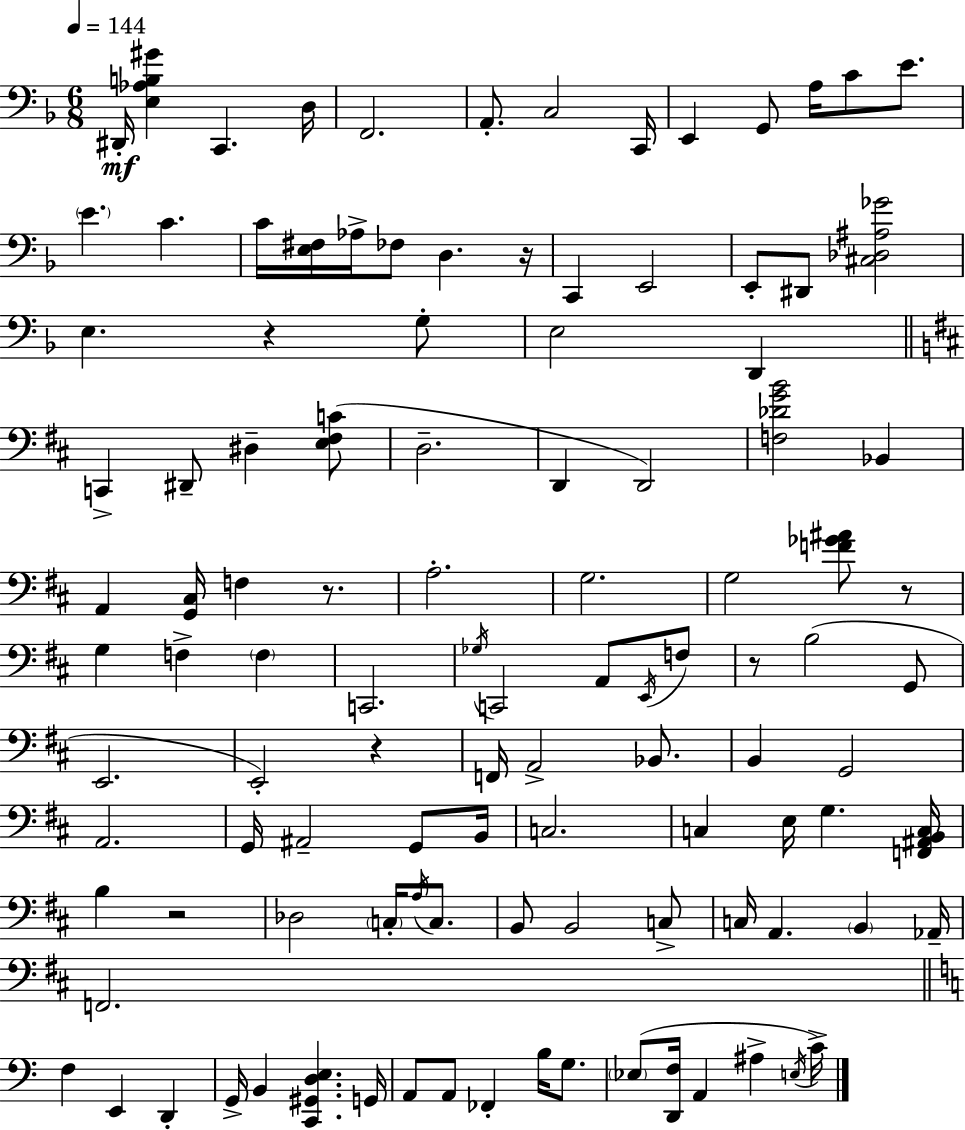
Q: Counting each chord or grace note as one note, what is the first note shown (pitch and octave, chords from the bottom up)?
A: D#2